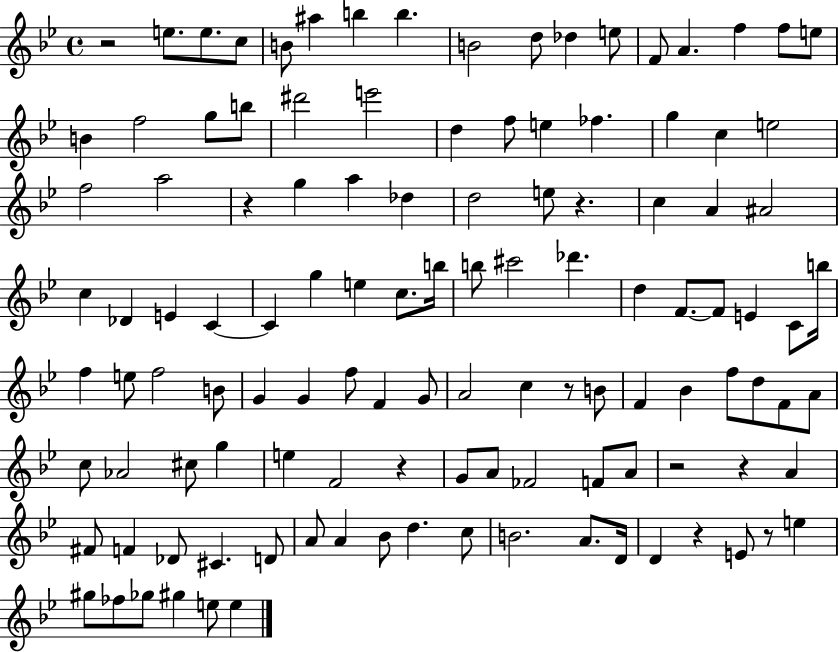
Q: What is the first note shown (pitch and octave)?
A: E5